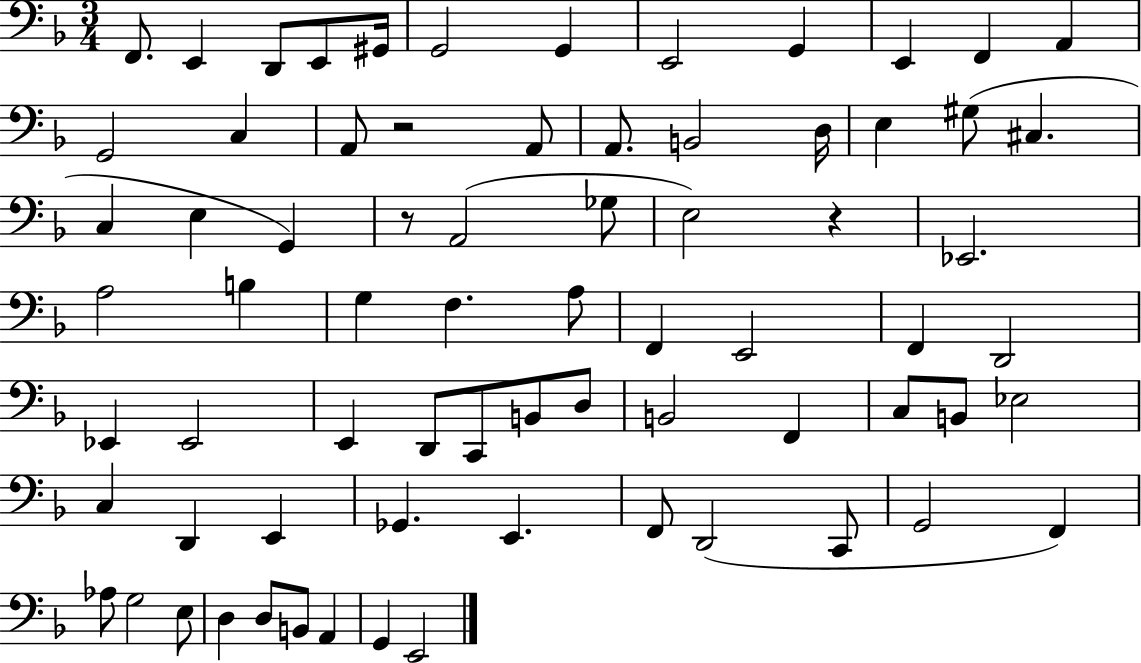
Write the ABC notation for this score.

X:1
T:
M:3/4
L:1/8
K:F clef=bass
F,,3/2 E,,2 D,, E,, ^G,,/2 | G,,4 G,,2 | E,,4 G,,2 | E,,2 F,,2 A,,2 |
G,,4 C,2 | A,, z4 A,, | A,,3/2 =B,,4 D,/2 | E,2 (^G, ^C,3 |
C,2 E,2 G,,2) | z (A,,4 _G, | E,4) z2 | _E,,6 |
A,4 =B,2 | G,2 F,3 A, | F,,2 E,,4 | F,,2 D,,4 |
_E,,2 _E,,4 | E,,2 D,, C,, =B,, D, | =B,,4 F,,2 | C, =B,, _E,4 |
C,2 D,,2 E,,2 | _G,,3 E,,3 | F,, (D,,4 C,, | G,,4 F,,2) |
_A, G,4 E, | D,2 D, =B,, A,,2 | G,,2 E,,4 |]